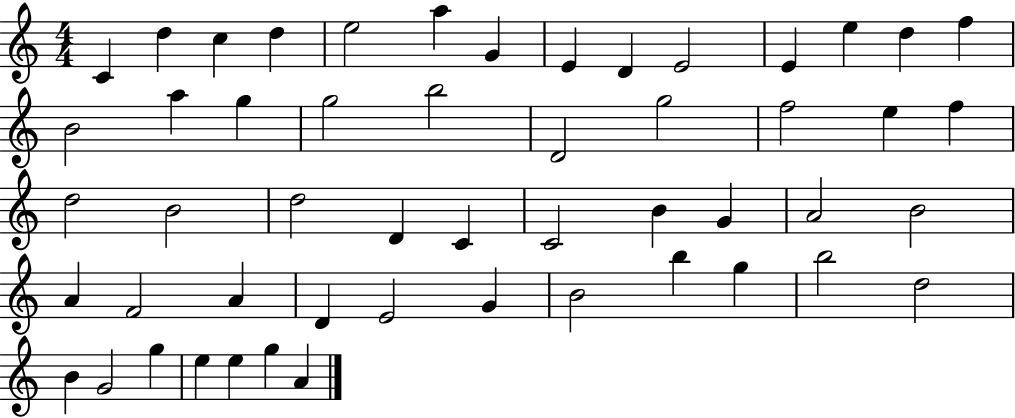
C4/q D5/q C5/q D5/q E5/h A5/q G4/q E4/q D4/q E4/h E4/q E5/q D5/q F5/q B4/h A5/q G5/q G5/h B5/h D4/h G5/h F5/h E5/q F5/q D5/h B4/h D5/h D4/q C4/q C4/h B4/q G4/q A4/h B4/h A4/q F4/h A4/q D4/q E4/h G4/q B4/h B5/q G5/q B5/h D5/h B4/q G4/h G5/q E5/q E5/q G5/q A4/q